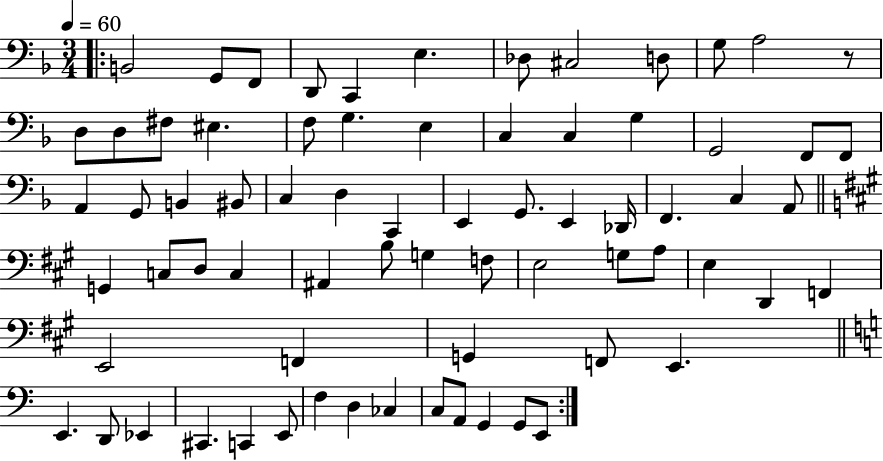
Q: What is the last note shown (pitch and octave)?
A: E2